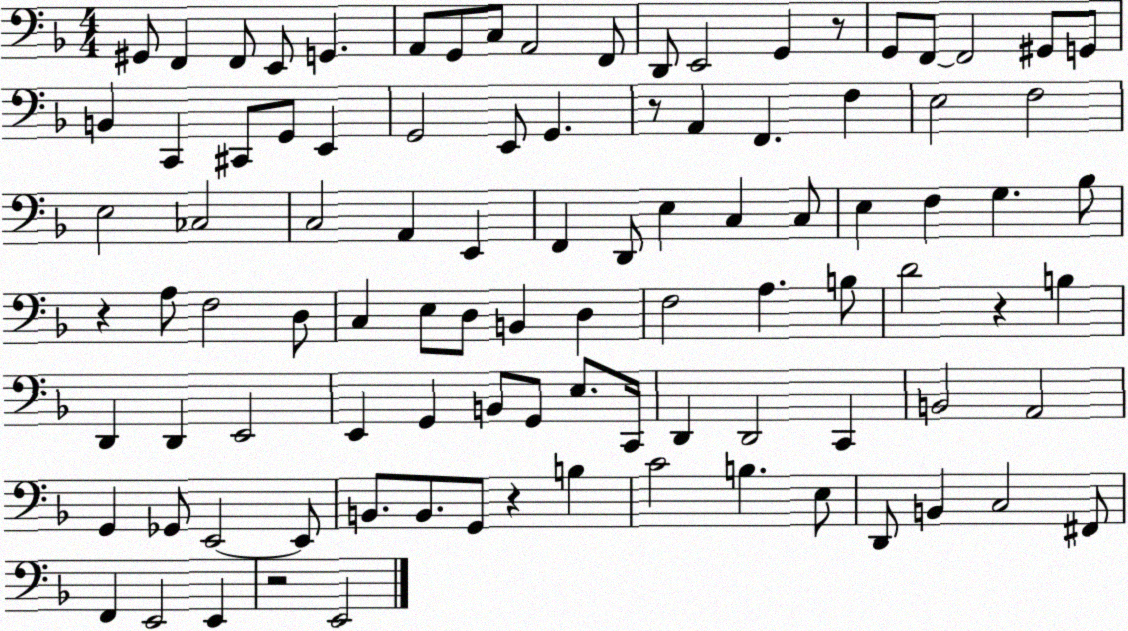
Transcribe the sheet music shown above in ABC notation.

X:1
T:
M:4/4
L:1/8
K:F clef=bass
^G,, F,,2 F,, E,, =G,,3 | A,, G,, C, A,,4 F,, | D,, E,,4 G,,2 z | G,, F,,- F,,4 ^G,, =G,, |
=B,,2 C,,2 ^C,, G,, E,,2 | G,,4 E,, G,,3 | z A,,2 F,,3 F,2 | E,4 F,4 |
E,4 _C,4 | C,4 A,,2 E,,2 | F,,2 D,, E,2 C,2 C, | E,2 F,2 G,3 B, |
z2 A, F,4 D, | C,2 E, D, =B,,2 D,2 | F,4 A,3 =B, | D4 z2 =B,2 |
D,,2 D,,2 E,,4 | E,,2 G,,2 =B,, G,, E,3/2 C,,/2 | D,,2 D,,4 C,,2 | =B,,4 A,,4 |
G,,2 _G,, E,,4- E,, | =B,,3/2 =B,,3/2 G,, z2 =B,2 | C4 =B,3 E, | D,, =B,,2 C,4 ^F,, |
F,,2 E,,4 E,,2 | z4 E,,4 |]